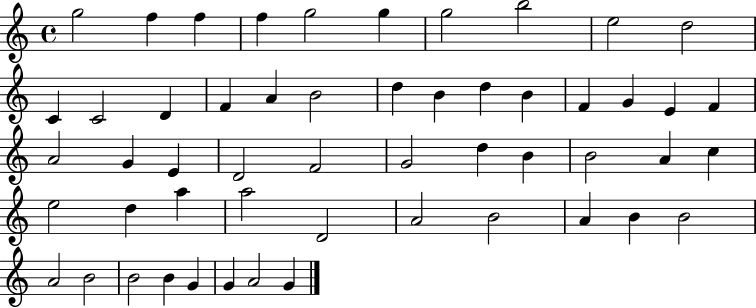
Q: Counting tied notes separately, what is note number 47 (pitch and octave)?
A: B4